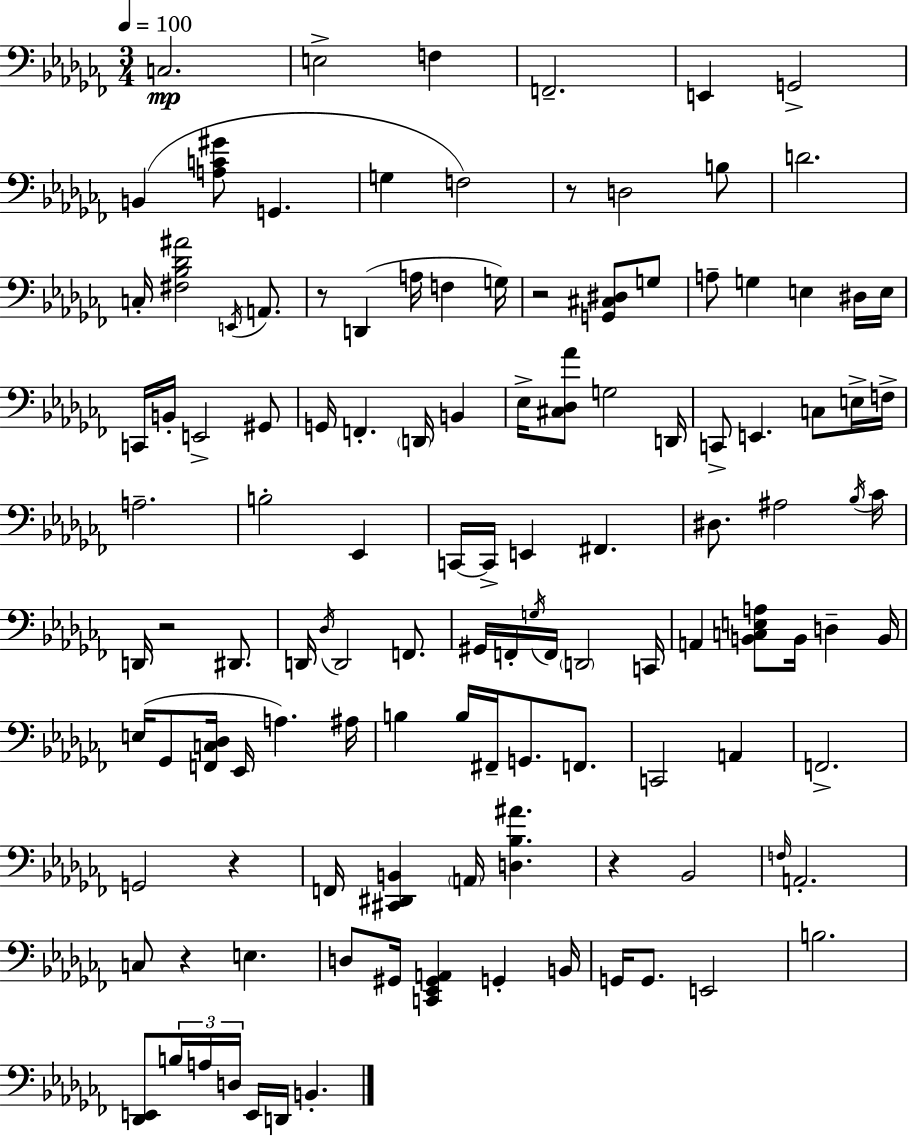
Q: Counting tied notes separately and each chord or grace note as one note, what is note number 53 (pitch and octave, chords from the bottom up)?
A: F#2